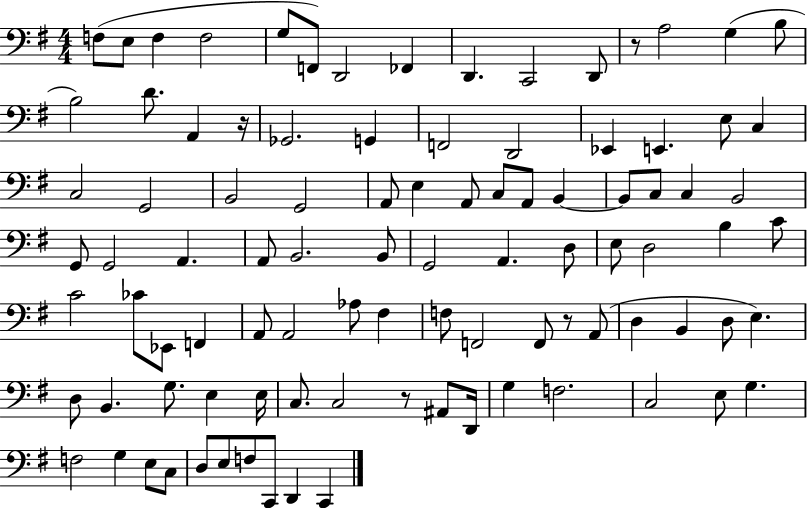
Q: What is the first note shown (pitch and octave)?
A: F3